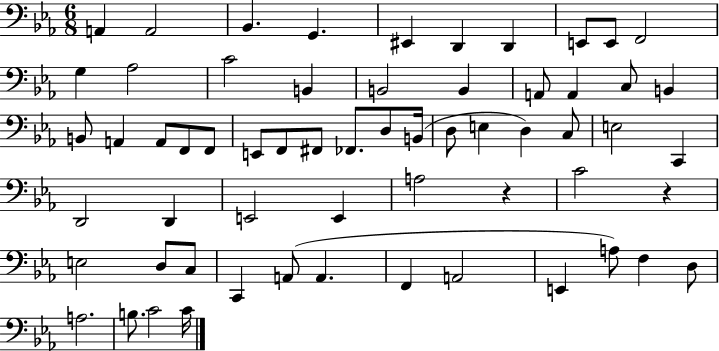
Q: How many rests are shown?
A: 2